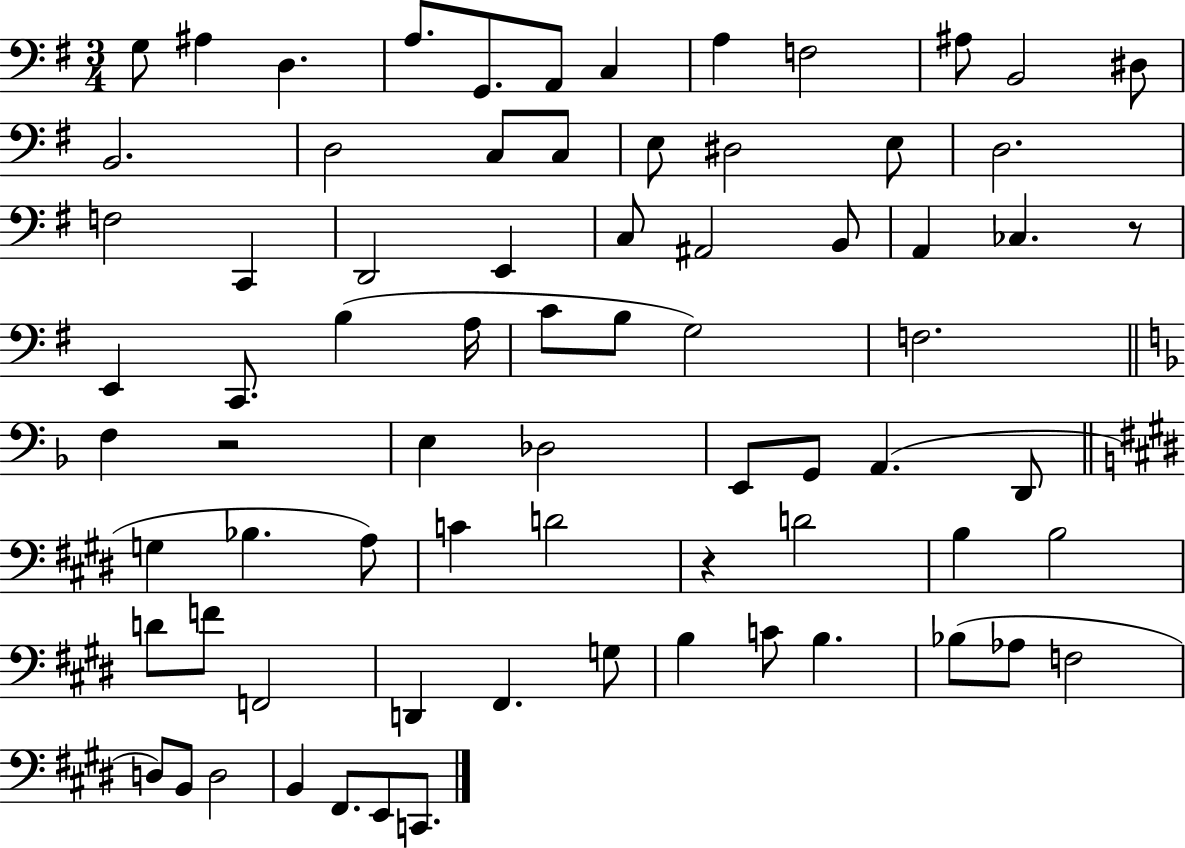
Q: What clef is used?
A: bass